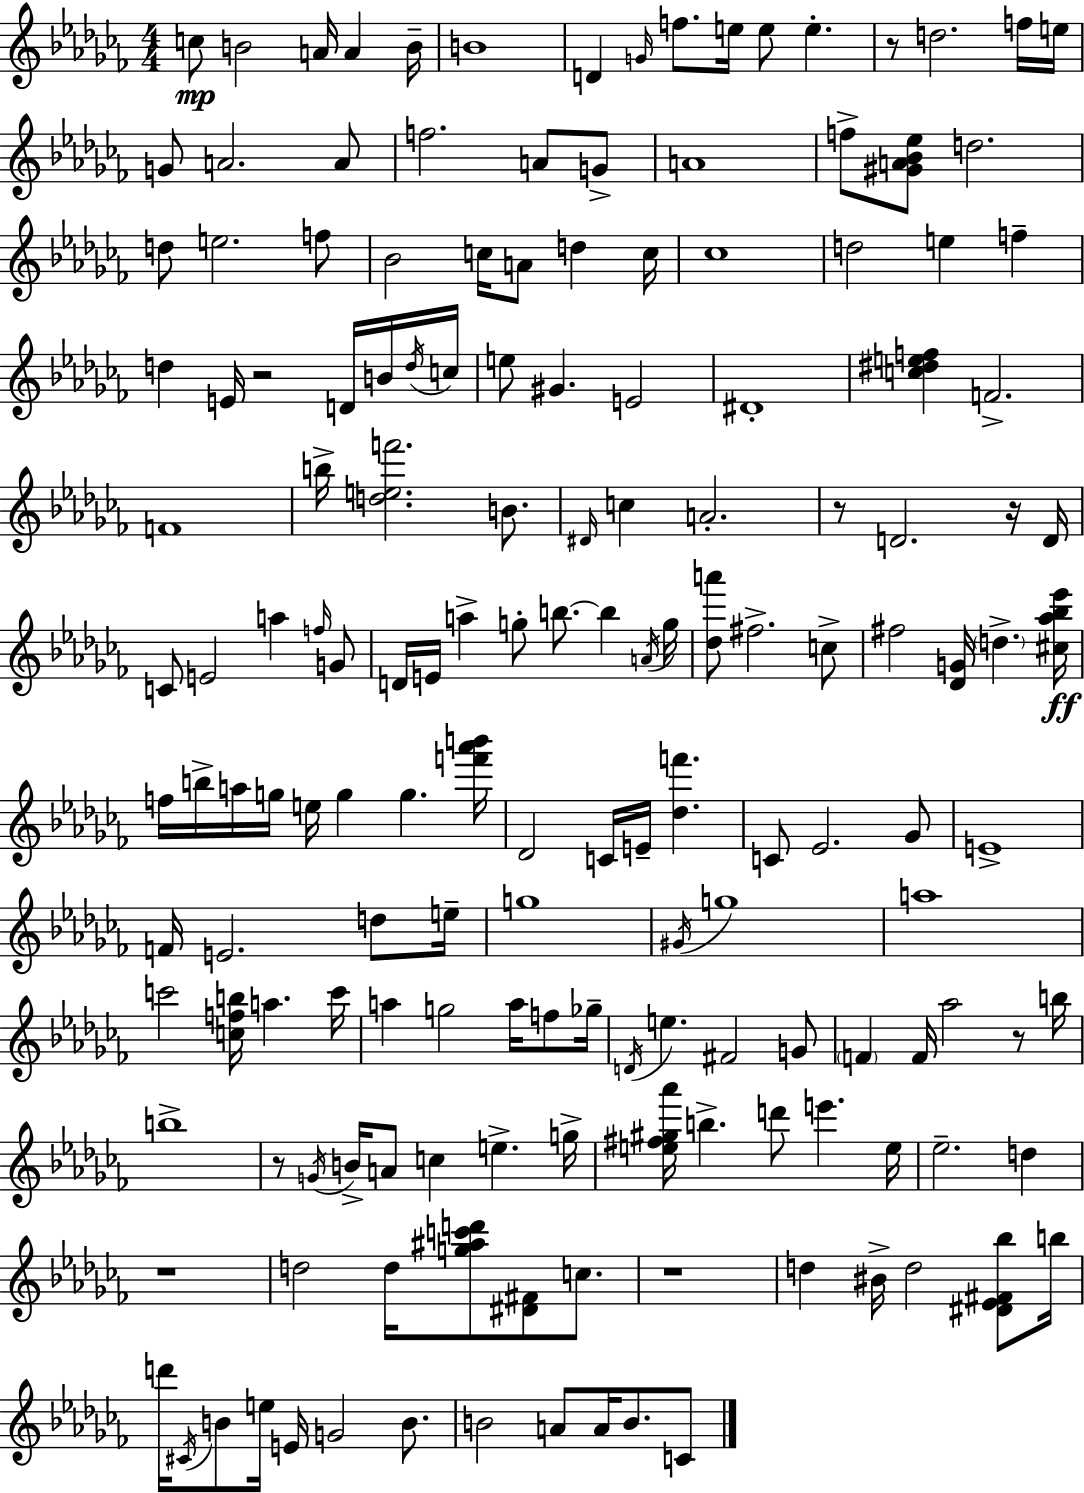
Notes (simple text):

C5/e B4/h A4/s A4/q B4/s B4/w D4/q {G4/s} F5/e. E5/s E5/e E5/q. R/e D5/h. F5/s E5/s G4/e A4/h. A4/e F5/h. A4/e G4/e A4/w F5/e [G#4,A4,Bb4,Eb5]/e D5/h. D5/e E5/h. F5/e Bb4/h C5/s A4/e D5/q C5/s Cb5/w D5/h E5/q F5/q D5/q E4/s R/h D4/s B4/s {D5/s} C5/s E5/e G#4/q. E4/h D#4/w [C5,D#5,E5,F5]/q F4/h. F4/w B5/s [D5,E5,F6]/h. B4/e. {D#4/s} C5/q A4/h. R/e D4/h. R/s D4/s C4/e E4/h A5/q {F5/s} G4/e D4/s E4/s A5/q G5/e B5/e. B5/q {A4/s} G5/s [Db5,A6]/e F#5/h. C5/e F#5/h [Db4,G4]/s D5/q. [C#5,Ab5,Bb5,Eb6]/s F5/s B5/s A5/s G5/s E5/s G5/q G5/q. [F6,Ab6,B6]/s Db4/h C4/s E4/s [Db5,F6]/q. C4/e Eb4/h. Gb4/e E4/w F4/s E4/h. D5/e E5/s G5/w {G#4/s} G5/w A5/w C6/h [C5,F5,B5]/s A5/q. C6/s A5/q G5/h A5/s F5/e Gb5/s {D4/s} E5/q. F#4/h G4/e F4/q F4/s Ab5/h R/e B5/s B5/w R/e {G4/s} B4/s A4/e C5/q E5/q. G5/s [E5,F#5,G#5,Ab6]/s B5/q. D6/e E6/q. E5/s Eb5/h. D5/q R/w D5/h D5/s [G5,A#5,C6,D6]/e [D#4,F#4]/e C5/e. R/w D5/q B#4/s D5/h [D#4,Eb4,F#4,Bb5]/e B5/s D6/s {C#4/s} B4/e E5/s E4/s G4/h B4/e. B4/h A4/e A4/s B4/e. C4/e